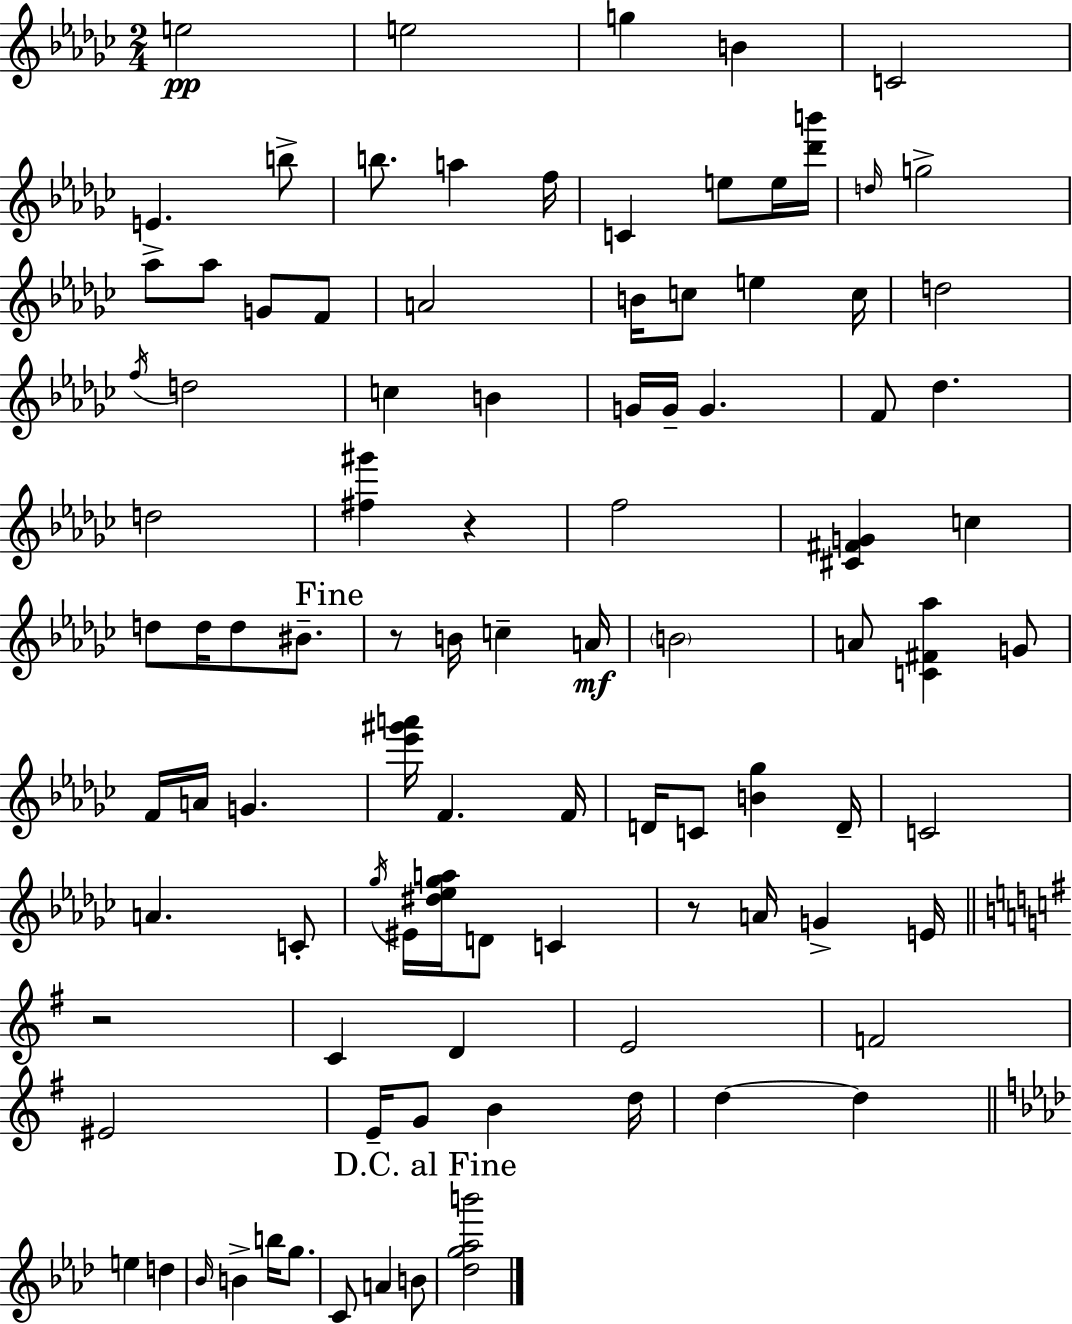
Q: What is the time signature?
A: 2/4